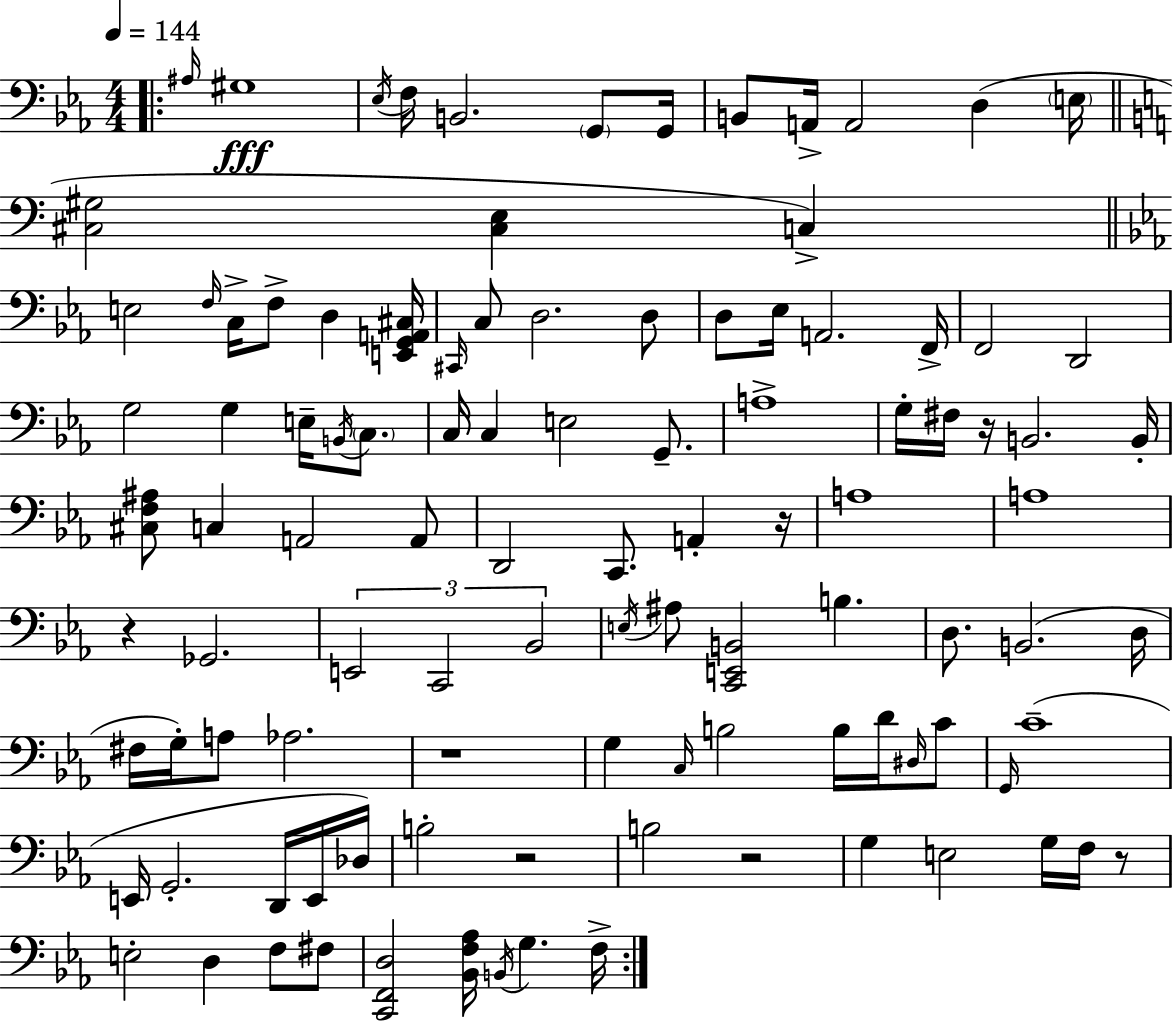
{A#3/s} G#3/w {Eb3/s} F3/s B2/h. G2/e G2/s B2/e A2/s A2/h D3/q E3/s [C#3,G#3]/h [C#3,E3]/q C3/q E3/h {F3/s} C3/s F3/e D3/q [E2,G2,A2,C#3]/s {C#2/s} C3/e D3/h. D3/e D3/e Eb3/s A2/h. F2/s F2/h D2/h G3/h G3/q E3/s {B2/s} C3/e. C3/s C3/q E3/h G2/e. A3/w G3/s F#3/s R/s B2/h. B2/s [C#3,F3,A#3]/e C3/q A2/h A2/e D2/h C2/e. A2/q R/s A3/w A3/w R/q Gb2/h. 3(E2/h C2/h Bb2/h) {E3/s} A#3/e [C2,E2,B2]/h B3/q. D3/e. B2/h. D3/s F#3/s G3/s A3/e Ab3/h. R/w G3/q {C3/s} B3/h B3/s D4/s {D#3/s} C4/e {G2/s} C4/w E2/s G2/h. D2/s E2/s Db3/s B3/h R/h B3/h R/h G3/q E3/h G3/s F3/s R/e E3/h D3/q F3/e F#3/e [C2,F2,D3]/h [Bb2,F3,Ab3]/s {B2/s} G3/q. F3/s